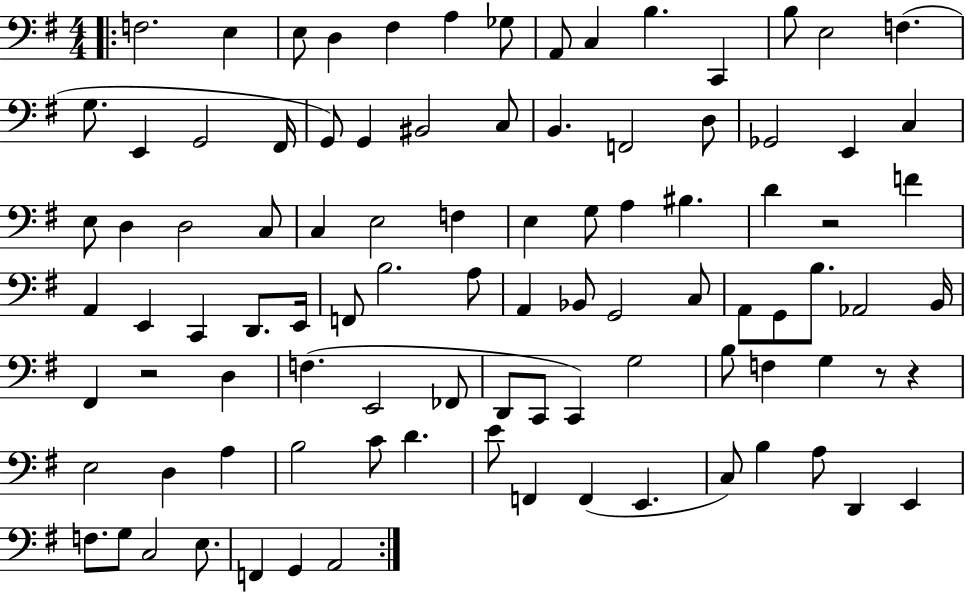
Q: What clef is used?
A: bass